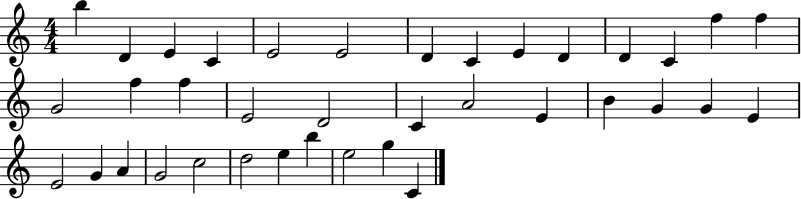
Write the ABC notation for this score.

X:1
T:
M:4/4
L:1/8
K:C
b2 D2 E2 C2 | E4 E4 | D2 C2 E2 D2 | D2 C2 f2 f2 |
G4 f2 f2 | E4 D4 | C2 A4 E2 | B2 G2 G2 E2 |
E4 G2 A2 | G4 c4 | d4 e2 b2 | e4 g2 C2 |]